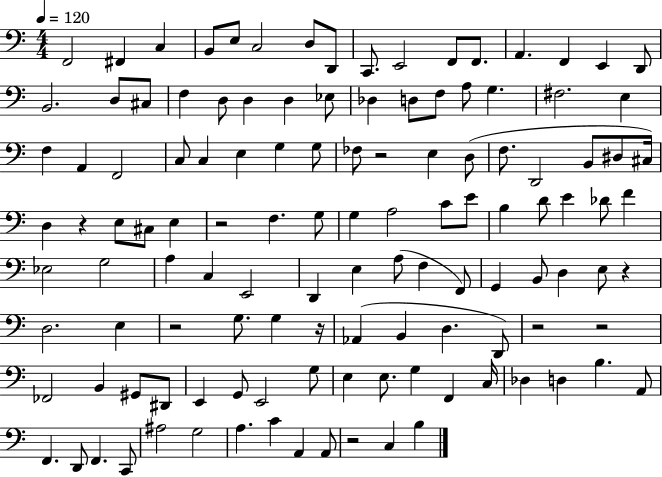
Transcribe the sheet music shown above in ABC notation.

X:1
T:
M:4/4
L:1/8
Q:1/4=120
K:C clef=bass
F,,4 ^F,,2 C,2 | B,, E, C,4 D, D,, | C,,3/2 E,,4 F,, F,,3/2 | A,,3 F,,2 E,,2 D,, |
B,,6 D, ^C, | F,2 D, D,2 D,2 _E, | _D,2 =D, F, A, G,3 | ^F,6 E,2 |
F,2 A,,2 F,,4 | C, C,2 E,2 G,2 G, | _F, z4 E,2 (D, | F,3/2 D,,4 B,, ^D, ^C,/2) |
D,2 z2 E, ^C, E,2 | z4 F,3 G, | G,2 A,4 C E | B,2 D E2 _D F2 |
_E,4 G,4 | A,2 C,2 E,,4 | D,,2 E,2 (A, F,2 F,,) | G,,2 B,, D,2 E, z2 |
D,6 E,2 | z4 G,3/2 G,2 z/2 | (_A,,2 B,,2 D,3 D,,) | z4 z4 |
_F,,4 B,,2 ^G,, ^D,, | E,,2 G,, E,,4 G, | E,2 E,3/2 G,2 F,,2 C,/2 | _D,2 =D,2 B,3 A,, |
F,,3 D,, F,,3 C,, | ^A,4 G,4 | A,3 C2 A,,2 A,, | z4 C,2 B,2 |]